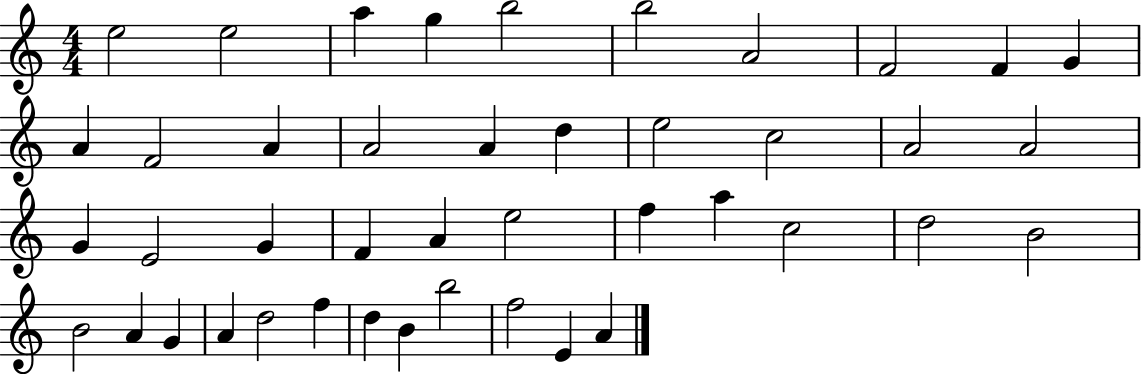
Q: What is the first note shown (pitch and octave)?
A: E5